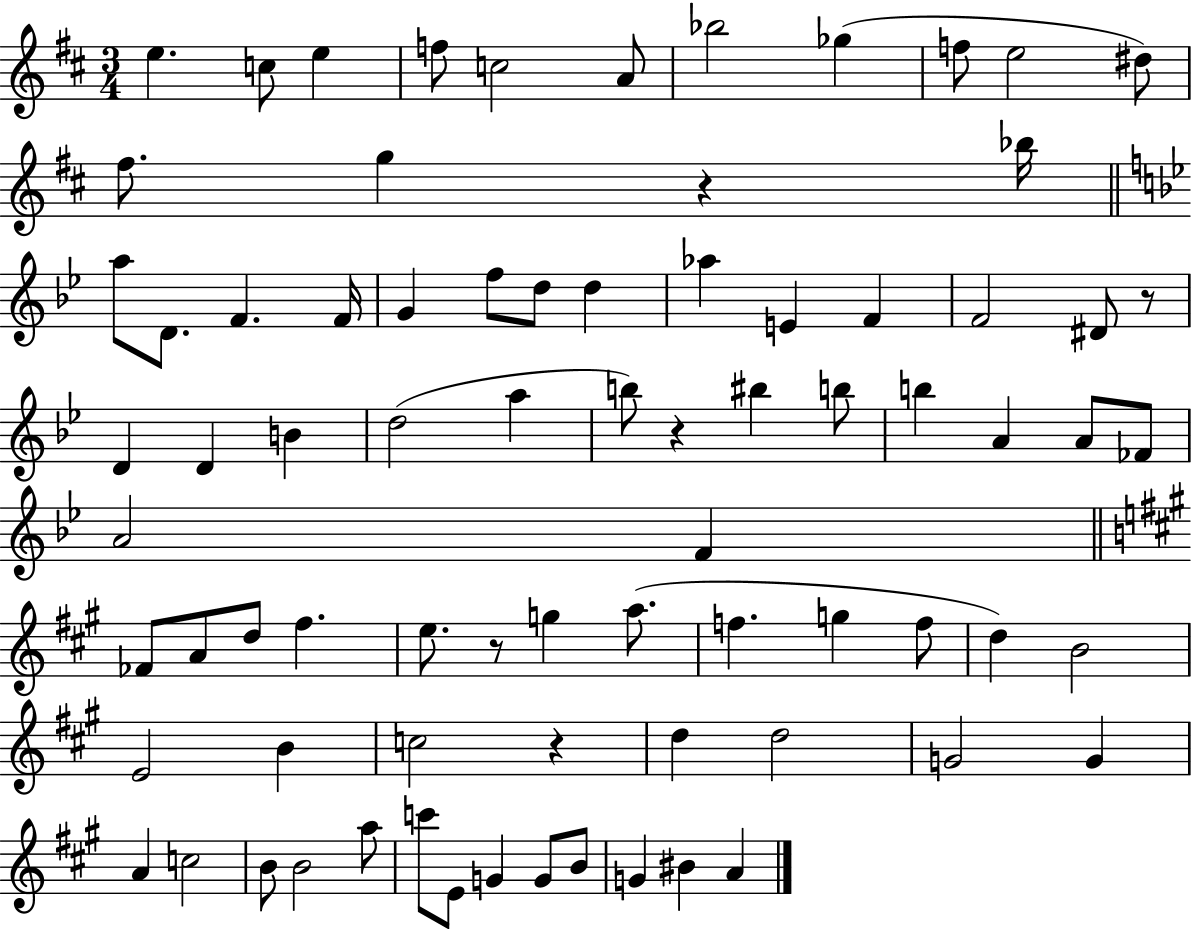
{
  \clef treble
  \numericTimeSignature
  \time 3/4
  \key d \major
  e''4. c''8 e''4 | f''8 c''2 a'8 | bes''2 ges''4( | f''8 e''2 dis''8) | \break fis''8. g''4 r4 bes''16 | \bar "||" \break \key bes \major a''8 d'8. f'4. f'16 | g'4 f''8 d''8 d''4 | aes''4 e'4 f'4 | f'2 dis'8 r8 | \break d'4 d'4 b'4 | d''2( a''4 | b''8) r4 bis''4 b''8 | b''4 a'4 a'8 fes'8 | \break a'2 f'4 | \bar "||" \break \key a \major fes'8 a'8 d''8 fis''4. | e''8. r8 g''4 a''8.( | f''4. g''4 f''8 | d''4) b'2 | \break e'2 b'4 | c''2 r4 | d''4 d''2 | g'2 g'4 | \break a'4 c''2 | b'8 b'2 a''8 | c'''8 e'8 g'4 g'8 b'8 | g'4 bis'4 a'4 | \break \bar "|."
}